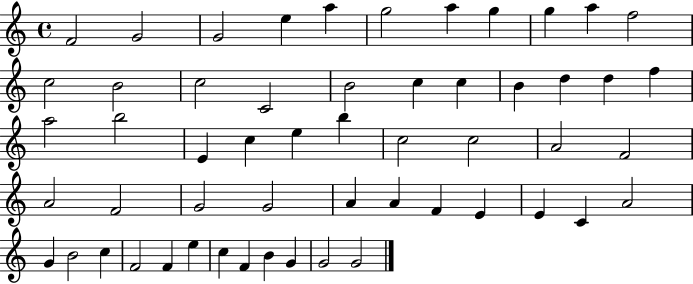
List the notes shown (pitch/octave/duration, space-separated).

F4/h G4/h G4/h E5/q A5/q G5/h A5/q G5/q G5/q A5/q F5/h C5/h B4/h C5/h C4/h B4/h C5/q C5/q B4/q D5/q D5/q F5/q A5/h B5/h E4/q C5/q E5/q B5/q C5/h C5/h A4/h F4/h A4/h F4/h G4/h G4/h A4/q A4/q F4/q E4/q E4/q C4/q A4/h G4/q B4/h C5/q F4/h F4/q E5/q C5/q F4/q B4/q G4/q G4/h G4/h